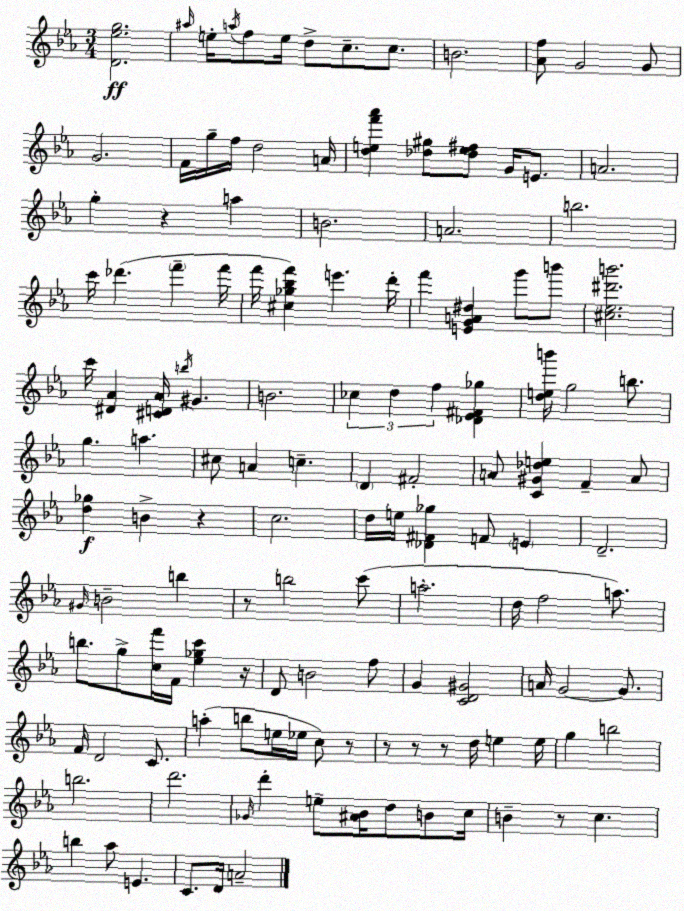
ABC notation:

X:1
T:
M:3/4
L:1/8
K:Cm
!ff![Deg]6 | {^a/2} .=e/2 {/=a/2} f =e/2 !accent!d !tenuto!c3/2 c3/2 | =B6 | [Af] G4 G |
G6 | F/2 !tenuto!g/2 f/2 d4 =A/2 | [d=ef'a']2 [_d^g] [_d=e^f] =G/2 =E3/2 | =A6 |
.g2 z2 =a2 | =B6 | =A6 | =b6 |
c'/2 (_d'3 !tenuto!f'2 f'/2 | f'/2 [^c_gbf']2) =e'3 .d'/2 | f'2 [=EG=A^d]2 g' =b' | [^ce^d'=b']6 |
c'/2 [^DA]2 [^C=DA]/2 {/=b/2} ^G3 | =B6 | (3_c2 d2 f2 [_DE^F_g]2 | [d=e=b']/2 g4 =b3/2 |
g3 =a3 | ^c =A2 !tenuto!=c3 | D2 .^F4 | =A [C^G_d=e]2 !tenuto!F2 =A |
!f![d_g]2 !accent!=B2 z2 | c6 | d/2 =e/2 [_D^F_g]2 =F =E2 | !tenuto!D6 |
{^G/2} !tenuto!=B4 =b2 | z =b4 (c' | .=a6 | d/2 f4 =a3/2) |
=b3/2 !accent!g [cf']/2 F/2 [e_gc']2 z/2 | D =B4 f | G2 [CD^G]4 | =A/2 G4- G3/2 |
F/2 D4 C3/2 | (.=a2 =b =e/2 _e/2 c) z | z z z d/2 =e2 =e/2 | g2 =b4 |
=b6 | d'6 | {_G/2} .d'2 !tenuto!=e [^AB]/2 d =B c/2 | !tenuto!=B2 z c3 |
=b2 a =E3 | C3/2 D/2 !tenuto!=A4 |]